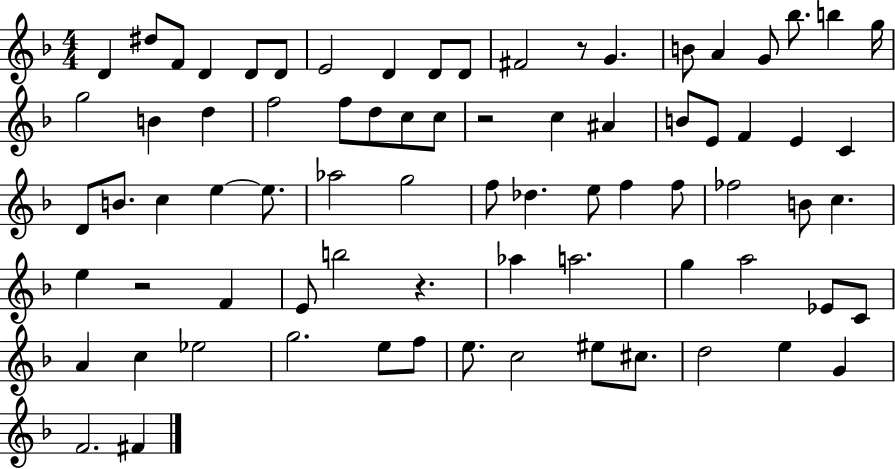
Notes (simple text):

D4/q D#5/e F4/e D4/q D4/e D4/e E4/h D4/q D4/e D4/e F#4/h R/e G4/q. B4/e A4/q G4/e Bb5/e. B5/q G5/s G5/h B4/q D5/q F5/h F5/e D5/e C5/e C5/e R/h C5/q A#4/q B4/e E4/e F4/q E4/q C4/q D4/e B4/e. C5/q E5/q E5/e. Ab5/h G5/h F5/e Db5/q. E5/e F5/q F5/e Fb5/h B4/e C5/q. E5/q R/h F4/q E4/e B5/h R/q. Ab5/q A5/h. G5/q A5/h Eb4/e C4/e A4/q C5/q Eb5/h G5/h. E5/e F5/e E5/e. C5/h E#5/e C#5/e. D5/h E5/q G4/q F4/h. F#4/q